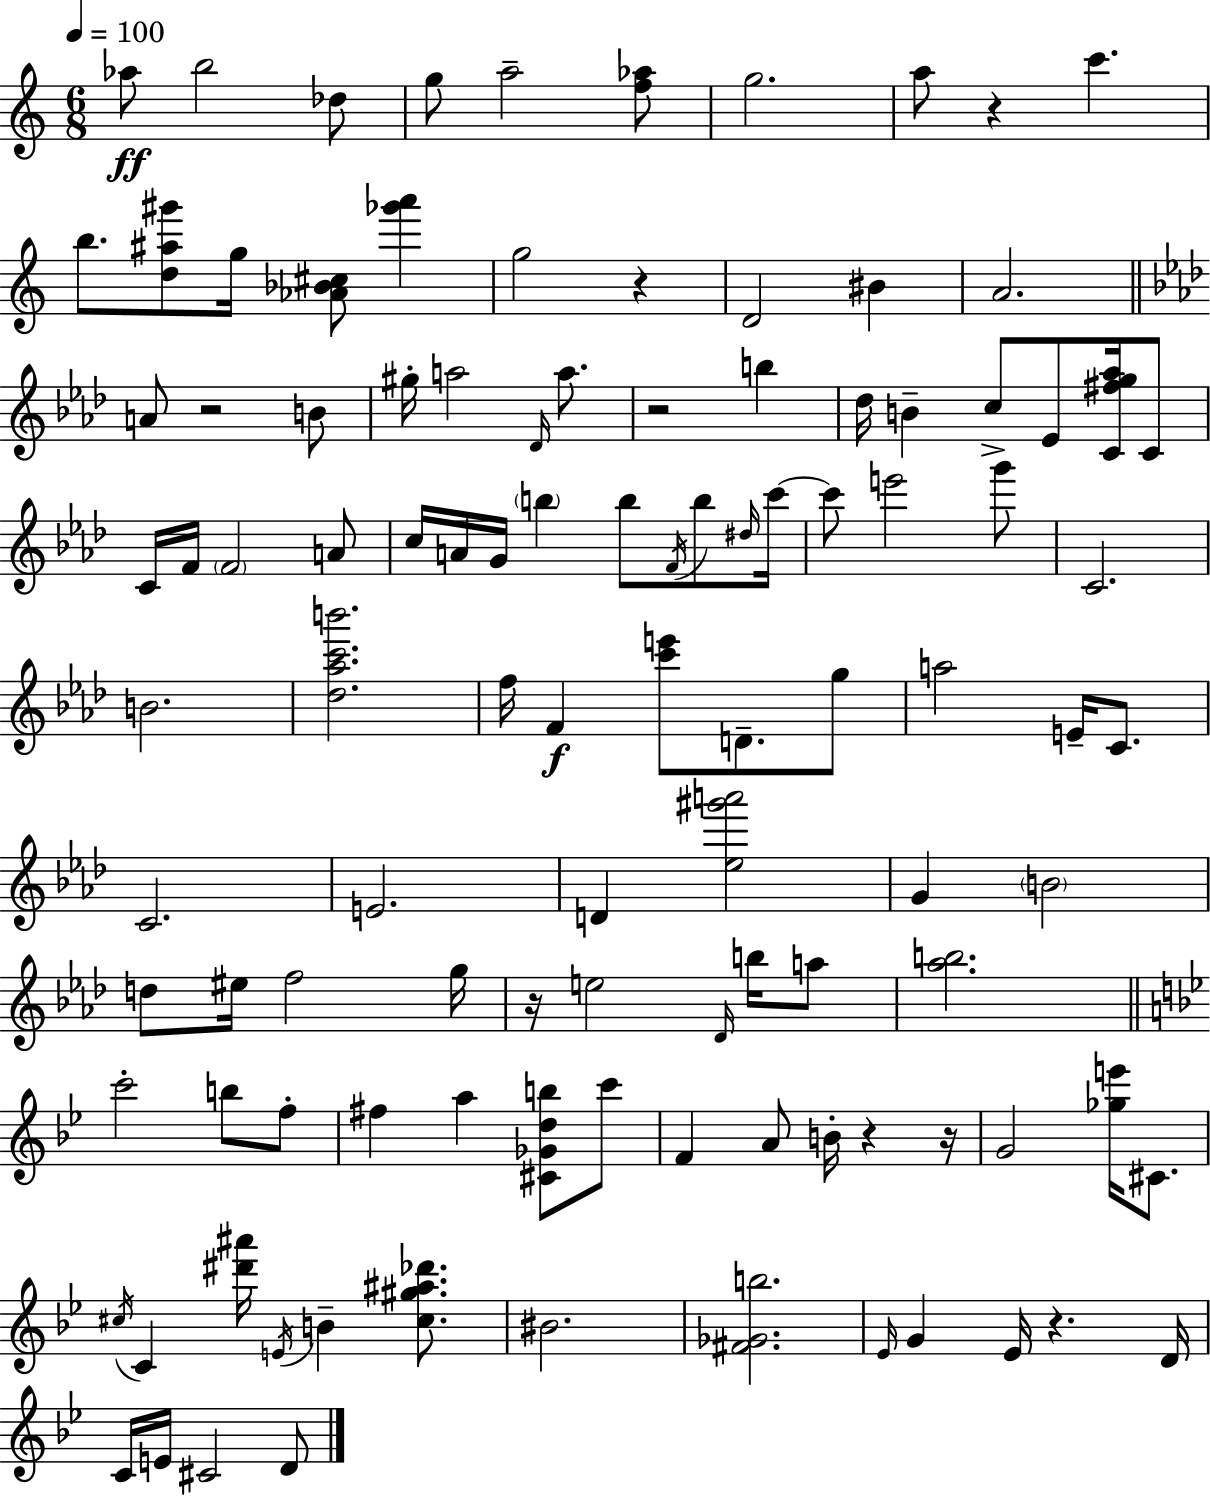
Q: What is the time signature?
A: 6/8